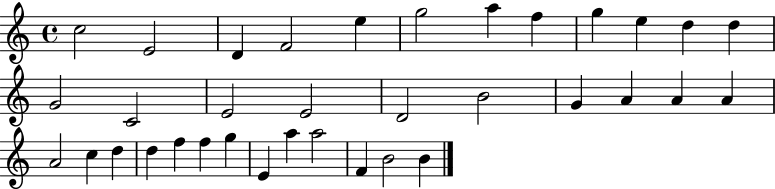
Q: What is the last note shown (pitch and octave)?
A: B4